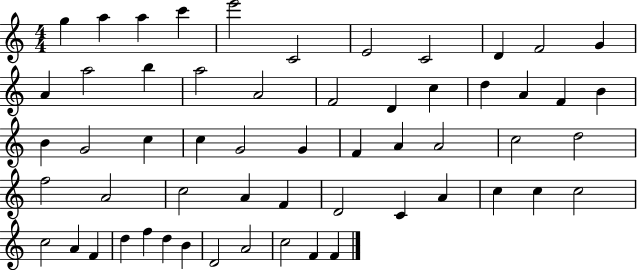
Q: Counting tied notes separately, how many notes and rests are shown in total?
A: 57